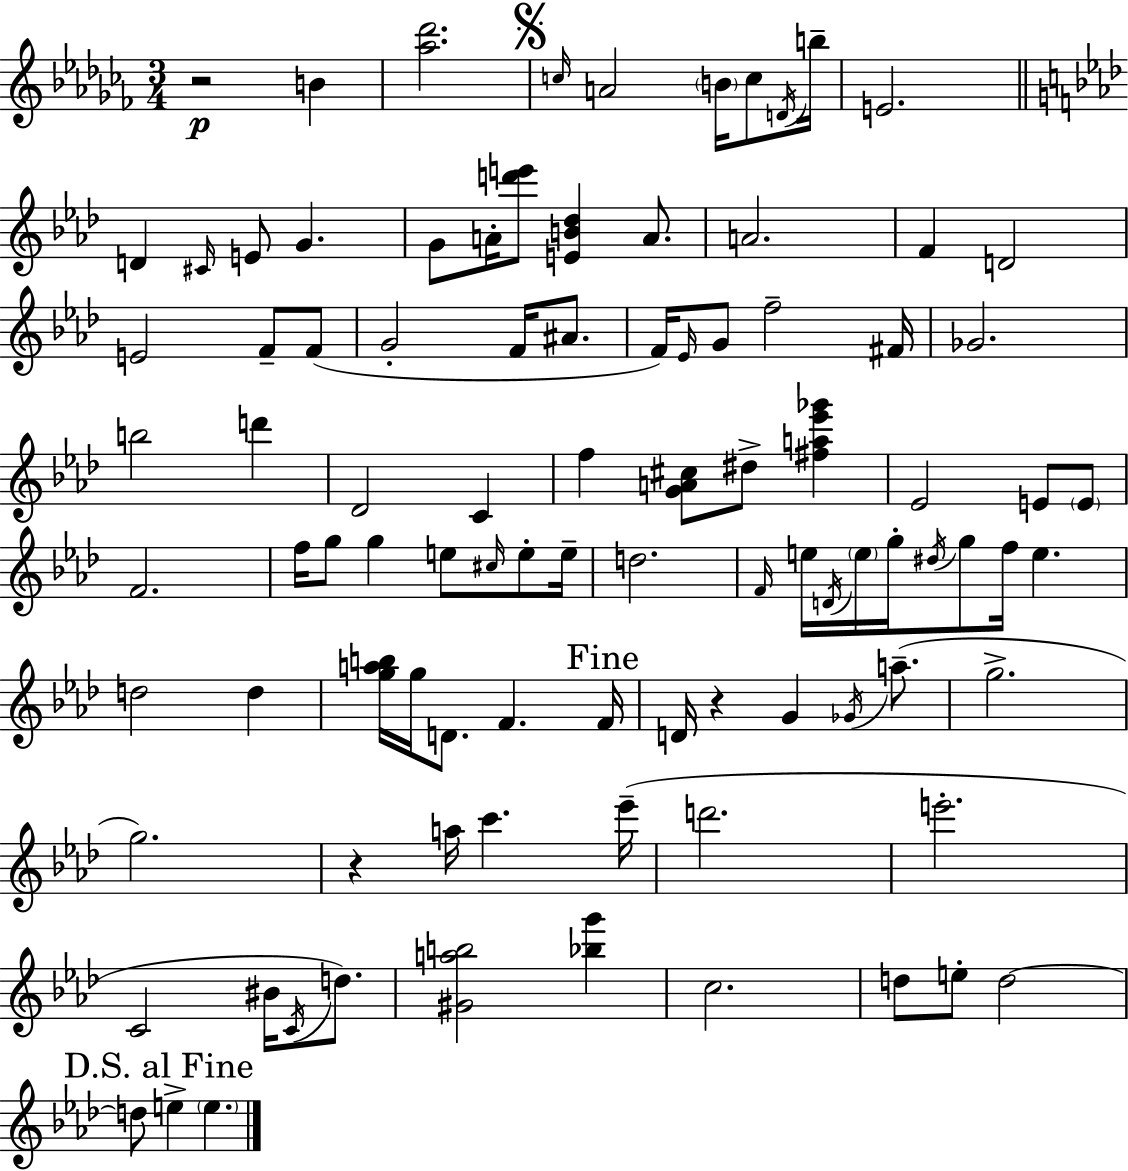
X:1
T:
M:3/4
L:1/8
K:Abm
!p!z4 =B2 | [ad']6 !segno!| {=c/2} =A4 =B/2 =c {/=D/2} !tenuto!=b/2 | =E6 ||
K:Fm
=D2 {^C/2} =E G3 | G .=A/2 [=d'=e'] [=E=B_d]2 =A3/2 | =A6 | F2 =D4 |
=E4 !tenuto!F (F | .G4 F/2 ^A3/2 | F/2) {E/2} G !tenuto!f4 ^F/2 | _G6 |
=b4 =d'2 | D4 C2 | f2 [G=A^c] !accent!^d [^f=ae'_g']2 | E4 =E =E |
F6 | f/2 g g2 =e {^c/2} .=e !tenuto!=e/2 | =d6 | {F/2} =e/2 {/=D/2} =e/2 .g/2 {/^d/2} g f/2 =e3 |
=d4 =d2 | [g=a=b]/2 g/2 =D3/2 F3 F/2 "^Fine"| =D/2 z2 G2 {/_G/2} (!tenuto!=a3/2 | !accent!g6 |
g6) | z2 =a/2 c'3 (!tenuto!e'/2 | =d'6 | .=e'6 |
C4 ^B/2 {/C/2} =d3/2) | [^G=a=b]4 [_b=g']2 | c6 | =d .=e =d4- |
=d !accent!=e2 =e3 "^D.S. al Fine"|]